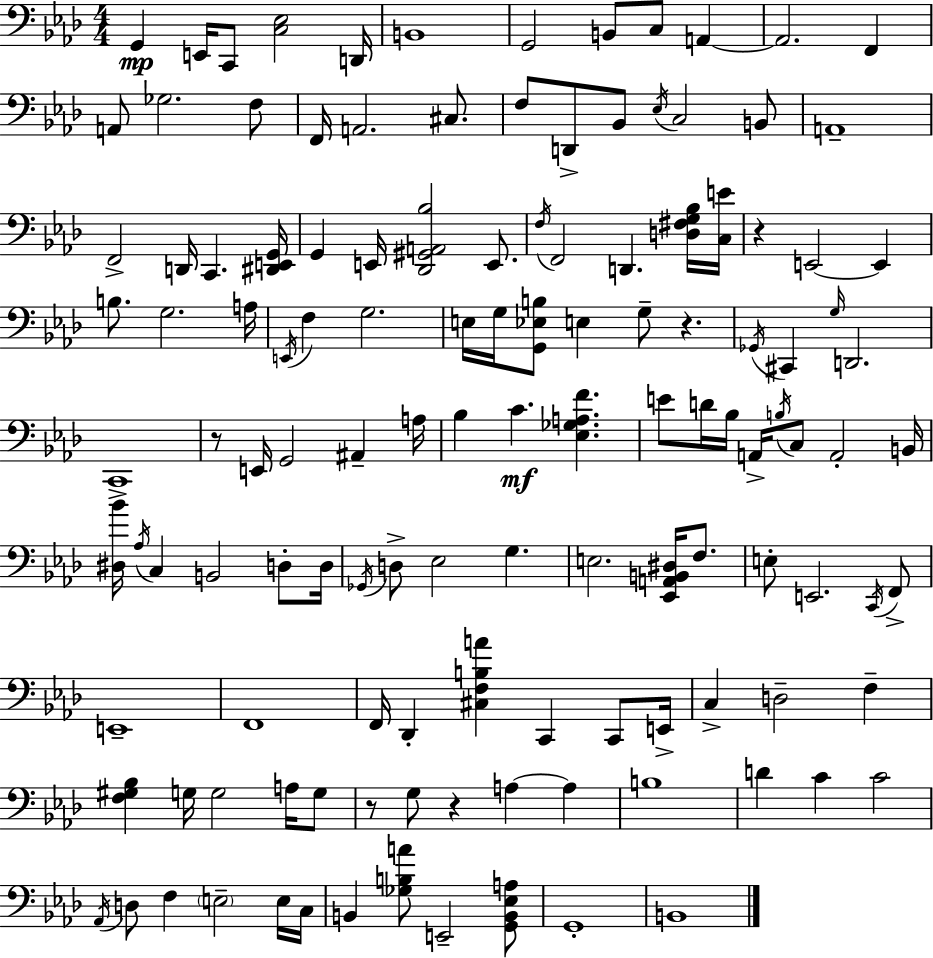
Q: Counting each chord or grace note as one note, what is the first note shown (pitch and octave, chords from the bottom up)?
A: G2